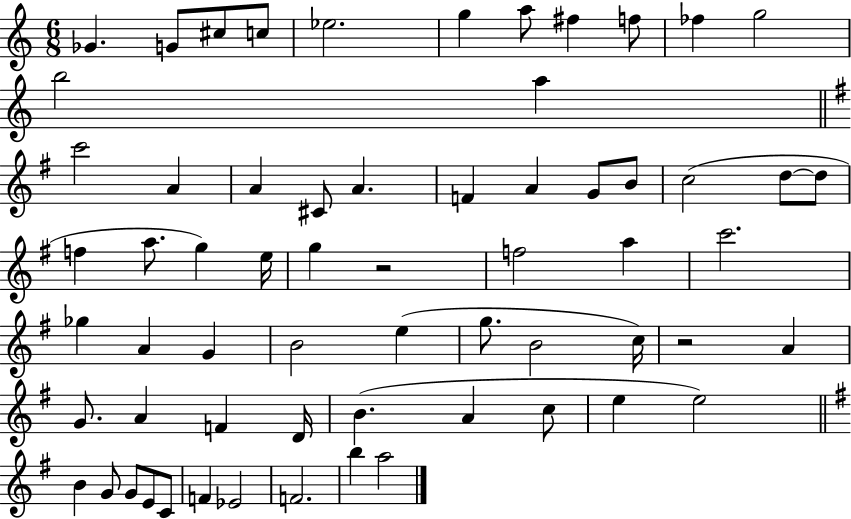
{
  \clef treble
  \numericTimeSignature
  \time 6/8
  \key c \major
  ges'4. g'8 cis''8 c''8 | ees''2. | g''4 a''8 fis''4 f''8 | fes''4 g''2 | \break b''2 a''4 | \bar "||" \break \key g \major c'''2 a'4 | a'4 cis'8 a'4. | f'4 a'4 g'8 b'8 | c''2( d''8~ d''8 | \break f''4 a''8. g''4) e''16 | g''4 r2 | f''2 a''4 | c'''2. | \break ges''4 a'4 g'4 | b'2 e''4( | g''8. b'2 c''16) | r2 a'4 | \break g'8. a'4 f'4 d'16 | b'4.( a'4 c''8 | e''4 e''2) | \bar "||" \break \key g \major b'4 g'8 g'8 e'8 c'8 | f'4 ees'2 | f'2. | b''4 a''2 | \break \bar "|."
}